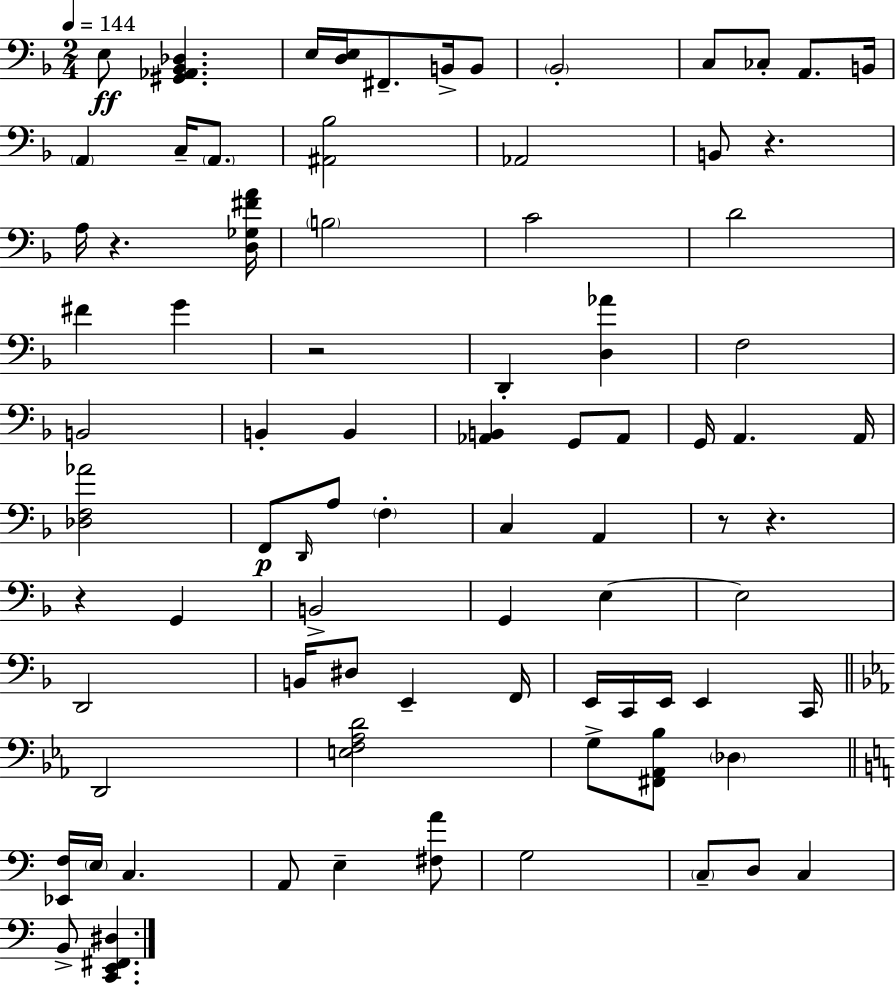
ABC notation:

X:1
T:
M:2/4
L:1/8
Q:1/4=144
K:Dm clef=bass
!ff!E, [^G,,_A,,B,,_D,]3 | E,/2 [D,E,]/2 !tenuto!^F,,3/2 !accent!=B,,/2 =B,, | .B,,4 | C, ._C, A,,3/2 =B,,/2 |
A,,2 !tenuto!C,/2 A,,3/2 | [^A,,B,]4 | _A,,4 | =B,, z3 |
A,/2 z3 [D,_G,^FA]/2 | =B,4 | C4 | D4 |
^F2 G2 | z4 | .D,,2 [D,_A]2 | F,4 |
=B,,4 | .=B,,2 =B,,2 | [_A,,=B,,]2 G,, _A,, | G,,/2 A,,3 A,,/2 |
[_D,F,_A]4 | !p!F,, {D,,/2} A, .F,2 | C,2 A,,2 | z z3 |
z2 G,,2 | !accent!=B,,4 | G,,2 E,2- | E,4 |
D,,4 | =B,,/2 ^D, !tenuto!E,,2 F,,/2 | E,,/2 C,,/2 E,,/2 E,,2 C,,/2 ||
K:Eb clef=bass
D,,4 | [=E,F,A,D]4 | !accent!G, [^F,,A,,B,] _D,2 ||
K:Am clef=bass
[_E,,F,]/2 =E,/2 C,3 | A,, !tenuto!E,2 [^F,A] | G,4 | !tenuto!C, D, C,2 |
!accent!B,, [C,,E,,^F,,^D,]3 |]